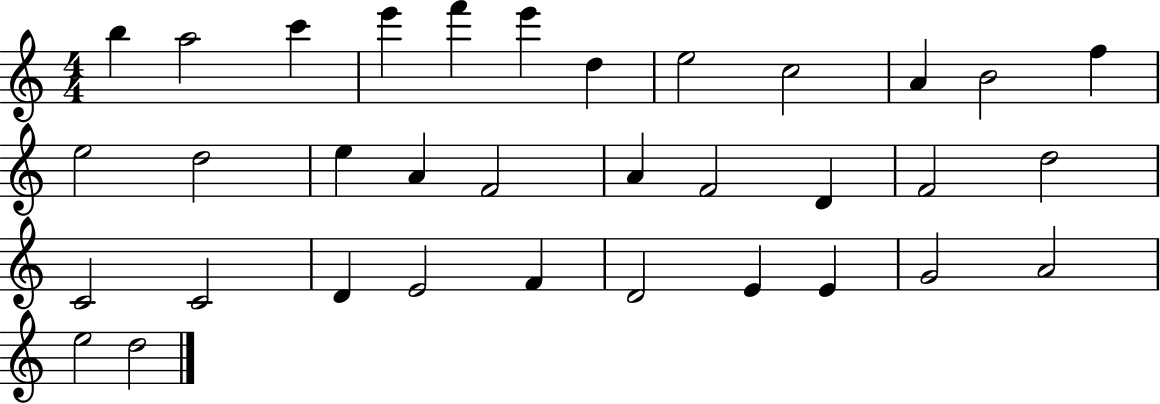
B5/q A5/h C6/q E6/q F6/q E6/q D5/q E5/h C5/h A4/q B4/h F5/q E5/h D5/h E5/q A4/q F4/h A4/q F4/h D4/q F4/h D5/h C4/h C4/h D4/q E4/h F4/q D4/h E4/q E4/q G4/h A4/h E5/h D5/h